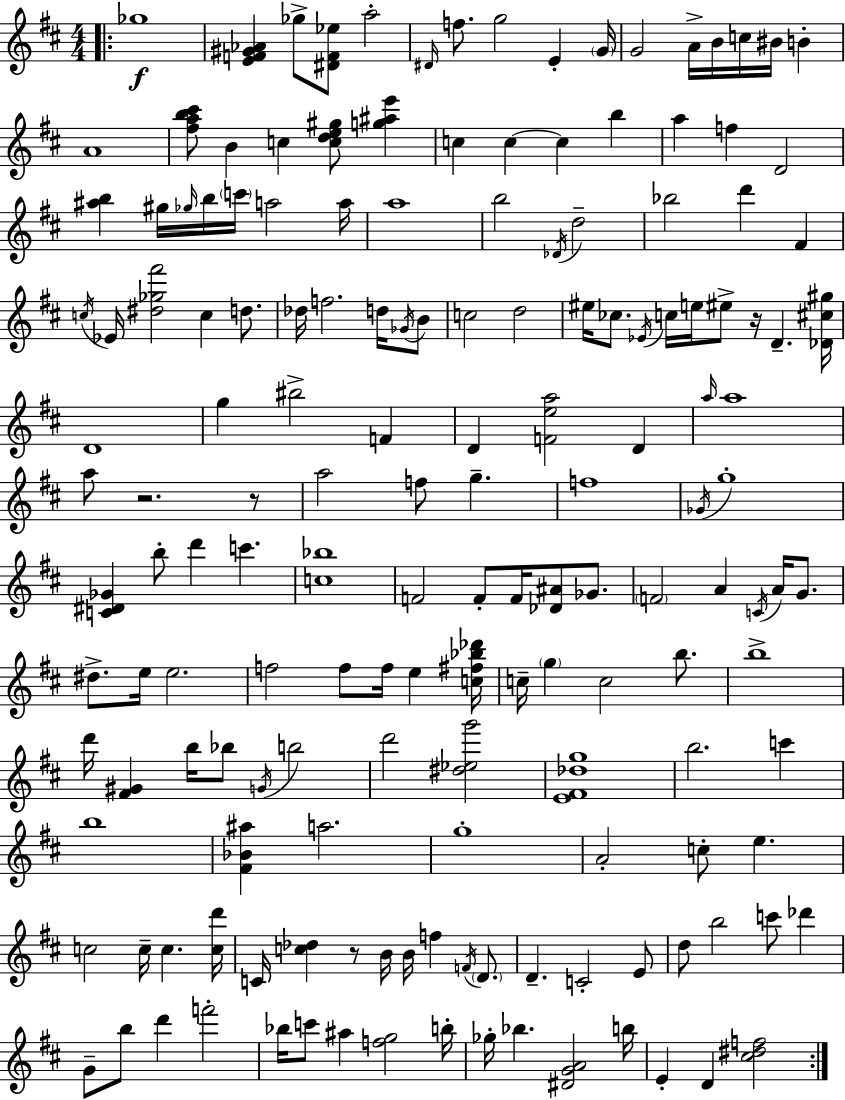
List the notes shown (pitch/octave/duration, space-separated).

Gb5/w [E4,F4,G#4,Ab4]/q Gb5/e [D#4,F4,Eb5]/e A5/h {D#4/s} F5/e. G5/h E4/q G4/s G4/h A4/s B4/s C5/s B#4/s B4/q A4/w [F#5,A5,B5,C#6]/e B4/q C5/q [C5,D5,E5,G#5]/e [G5,A#5,E6]/q C5/q C5/q C5/q B5/q A5/q F5/q D4/h [A#5,B5]/q G#5/s {Gb5/s} B5/s C6/s A5/h A5/s A5/w B5/h {Db4/s} D5/h Bb5/h D6/q F#4/q {C5/s} Eb4/s [D#5,Gb5,F#6]/h C5/q D5/e. Db5/s F5/h. D5/s {Gb4/s} B4/e C5/h D5/h E#5/s Cb5/e. {Eb4/s} C5/s E5/s E#5/e R/s D4/q. [Db4,C#5,G#5]/s D4/w G5/q B#5/h F4/q D4/q [F4,E5,A5]/h D4/q {A5/s} A5/w A5/e R/h. R/e A5/h F5/e G5/q. F5/w {Gb4/s} G5/w [C4,D#4,Gb4]/q B5/e D6/q C6/q. [C5,Bb5]/w F4/h F4/e F4/s [Db4,A#4]/e Gb4/e. F4/h A4/q {C4/s} A4/s G4/e. D#5/e. E5/s E5/h. F5/h F5/e F5/s E5/q [C5,F#5,Bb5,Db6]/s C5/s G5/q C5/h B5/e. B5/w D6/s [F#4,G#4]/q B5/s Bb5/e {G4/s} B5/h D6/h [D#5,Eb5,G6]/h [E4,F#4,Db5,G5]/w B5/h. C6/q B5/w [F#4,Bb4,A#5]/q A5/h. G5/w A4/h C5/e E5/q. C5/h C5/s C5/q. [C5,D6]/s C4/s [C5,Db5]/q R/e B4/s B4/s F5/q {F4/s} D4/e. D4/q. C4/h E4/e D5/e B5/h C6/e Db6/q G4/e B5/e D6/q F6/h Bb5/s C6/e A#5/q [F5,G5]/h B5/s Gb5/s Bb5/q. [D#4,G4,A4]/h B5/s E4/q D4/q [C#5,D#5,F5]/h